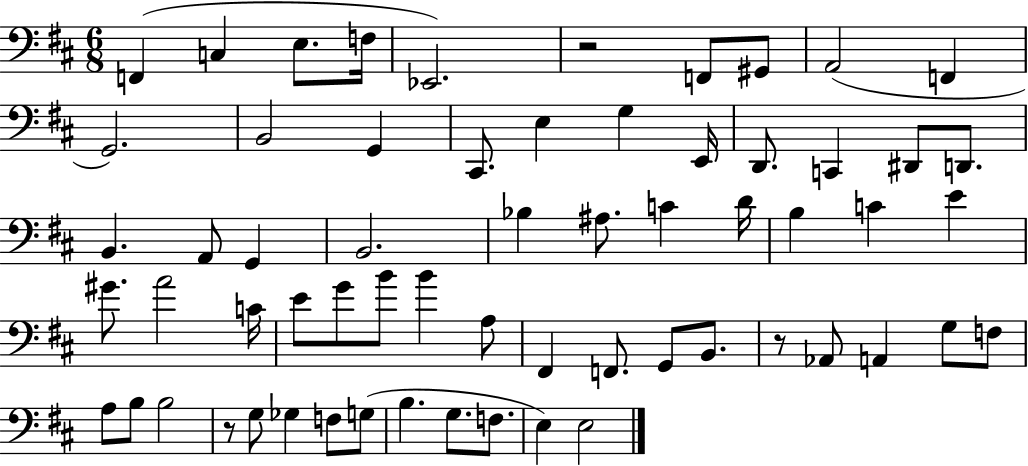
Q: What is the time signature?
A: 6/8